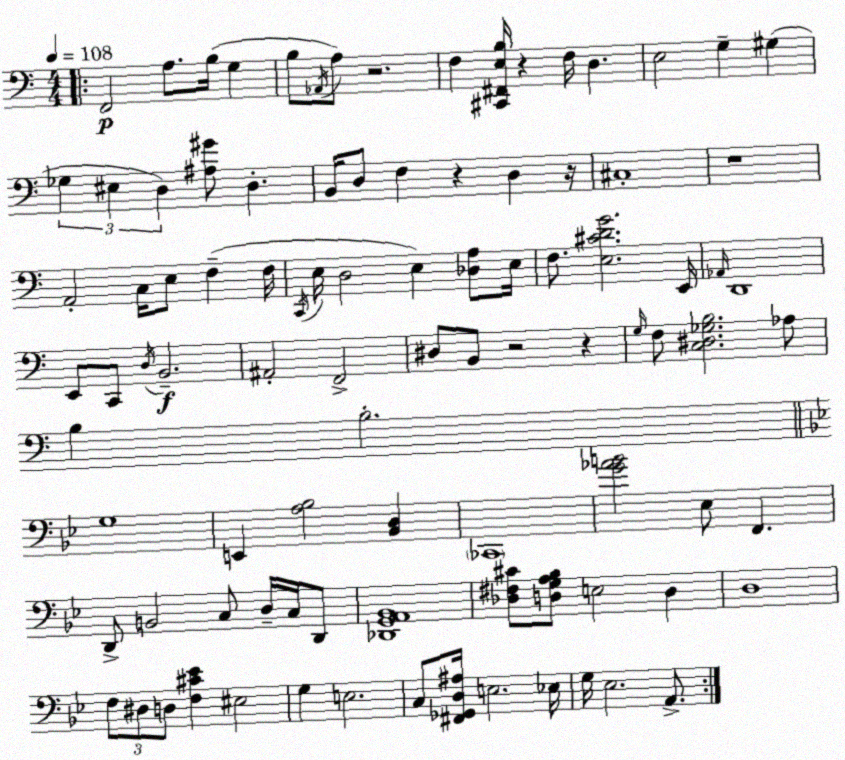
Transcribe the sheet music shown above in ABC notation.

X:1
T:
M:4/4
L:1/8
Q:1/4=108
K:C clef=bass
|: !p!F,,4 A,3/2 (B,/2 G,2 | B, {/_A,,/2} =A,) z6 | F,2 [^C,,^F,,E,B,]/2 z2 =F,/2 D,3 | E,4 !tenuto!G,2 (^G,2 |
(3_G,2 ^E,2 D,2) [^A,^G] .D,3 | B,,/2 D, F,2 z2 D,2 z/2 | .^C,8 | z8 |
.A,,4 C,/2 E, (!tenuto!F,2 F,/2 | {/C,,/2} E,/2 D,4 E,2) [_D,A,] E,/2 | F,3/2 [E,^CDG]6 E,,/2 | {_A,,/2} D,,8 |
E,, C,, {/D,/2} !f!!tenuto!B,,6 | .^A,,4 !accent!F,,4 | ^D, B,, z4 z2 | {G,/2} F, [C,^D,_G,B,]6 _A, |
B,2 .B,6 ||
K:Bb clef=bass
G,8 | =E,,2 [A,B,]4 [B,,D,]2 | _C,,8 | [G_A=B]4 E, F,,3 |
!accent!D,, =B,,4 C, !tenuto!D,/2 C,/2 D,, | [_D,,G,,A,,B,,]8 | [_D,^F,^C] [=D,G,A,B,] =E,4 =D,2 | D,8 |
(3F, ^D, =D, [F,^CE]2 ^E,4 | G,2 =E,6 | C, [^F,,_G,,D,^A,]/2 =E,6 _E,/2 | G,/2 E,6 !accent!A,,3/2 :|